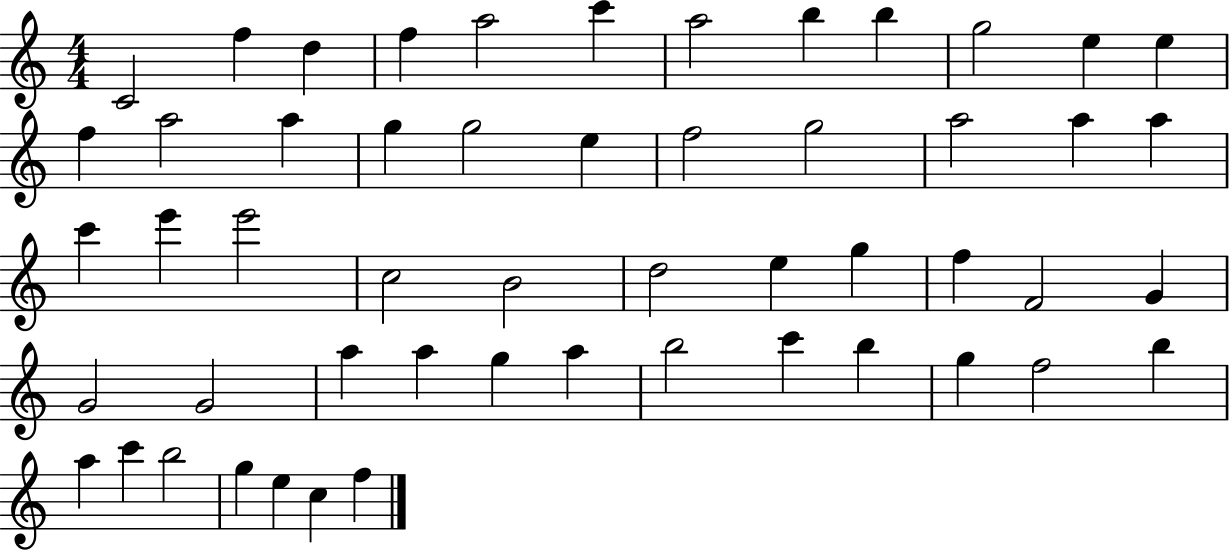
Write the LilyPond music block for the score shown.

{
  \clef treble
  \numericTimeSignature
  \time 4/4
  \key c \major
  c'2 f''4 d''4 | f''4 a''2 c'''4 | a''2 b''4 b''4 | g''2 e''4 e''4 | \break f''4 a''2 a''4 | g''4 g''2 e''4 | f''2 g''2 | a''2 a''4 a''4 | \break c'''4 e'''4 e'''2 | c''2 b'2 | d''2 e''4 g''4 | f''4 f'2 g'4 | \break g'2 g'2 | a''4 a''4 g''4 a''4 | b''2 c'''4 b''4 | g''4 f''2 b''4 | \break a''4 c'''4 b''2 | g''4 e''4 c''4 f''4 | \bar "|."
}